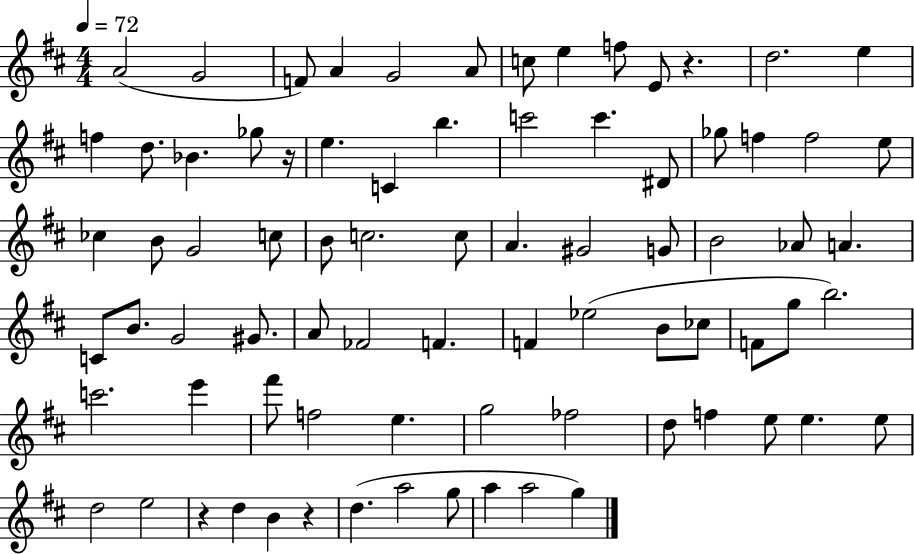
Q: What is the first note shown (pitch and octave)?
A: A4